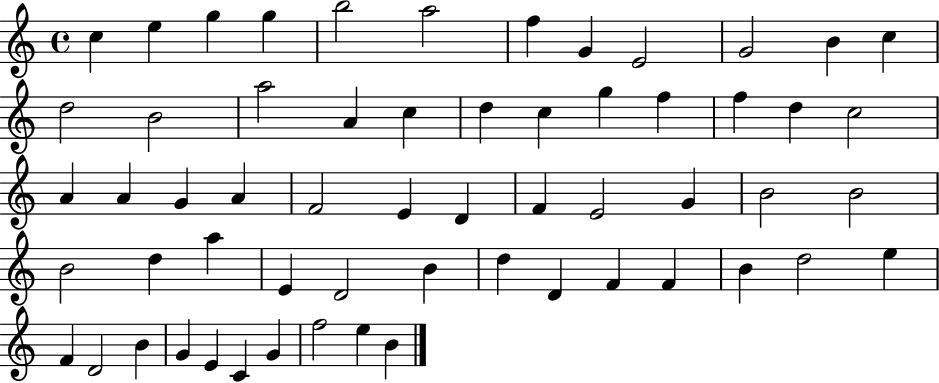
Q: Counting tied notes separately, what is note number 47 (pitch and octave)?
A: B4